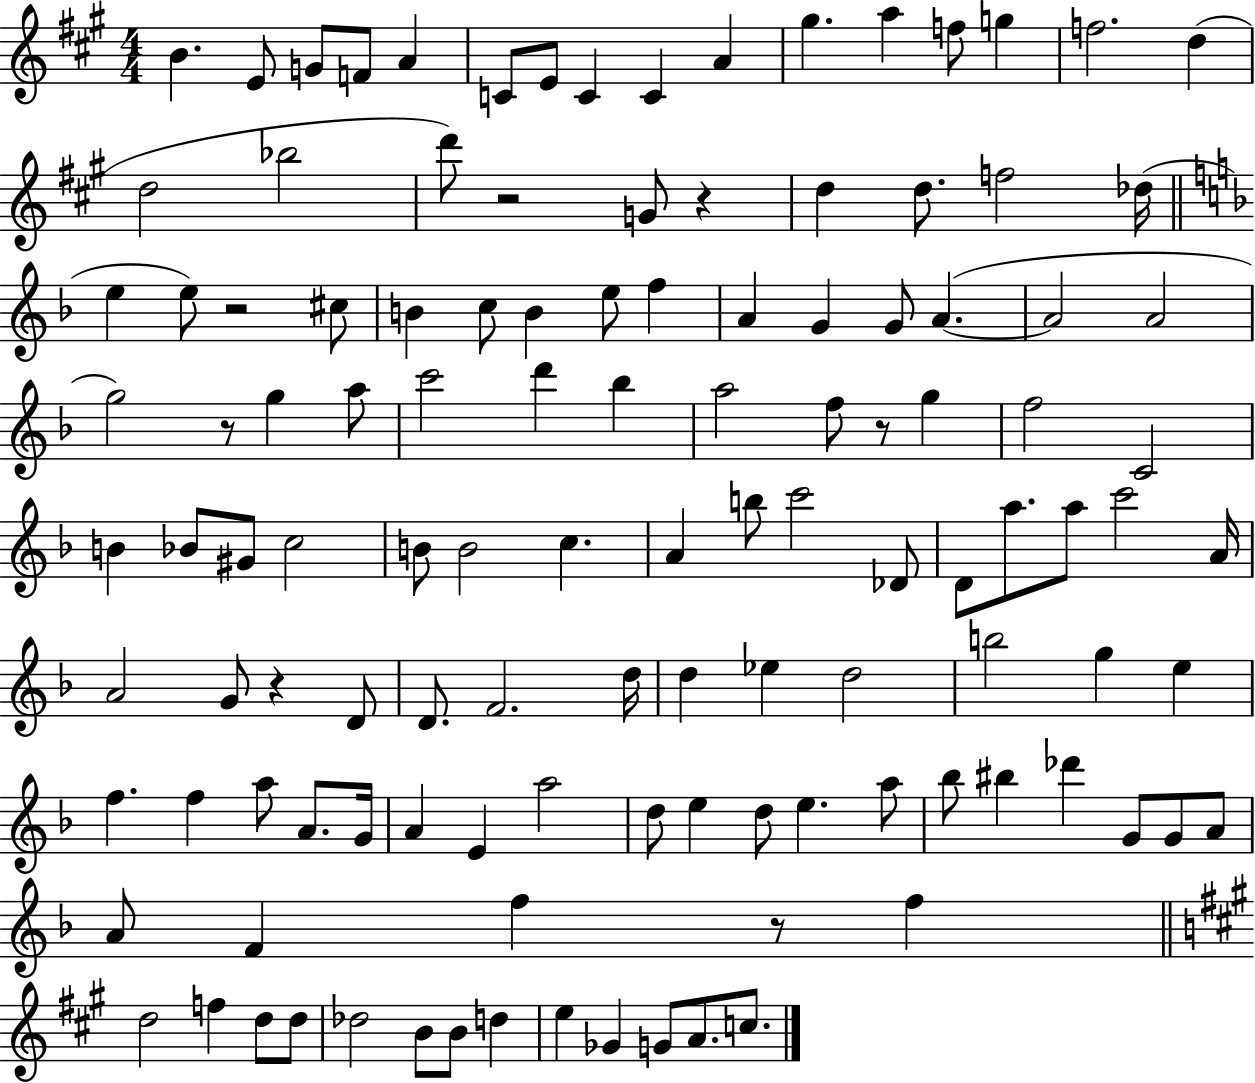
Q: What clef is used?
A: treble